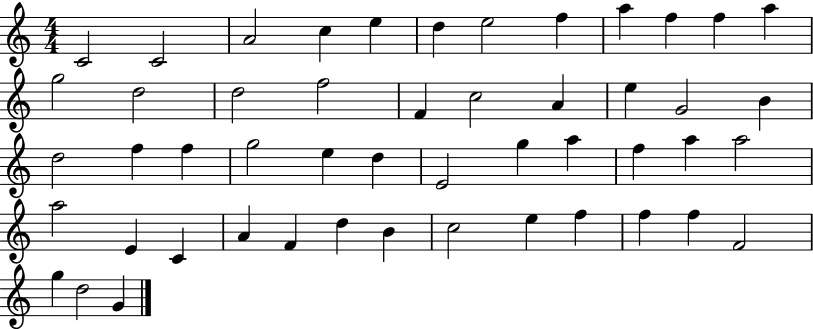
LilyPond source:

{
  \clef treble
  \numericTimeSignature
  \time 4/4
  \key c \major
  c'2 c'2 | a'2 c''4 e''4 | d''4 e''2 f''4 | a''4 f''4 f''4 a''4 | \break g''2 d''2 | d''2 f''2 | f'4 c''2 a'4 | e''4 g'2 b'4 | \break d''2 f''4 f''4 | g''2 e''4 d''4 | e'2 g''4 a''4 | f''4 a''4 a''2 | \break a''2 e'4 c'4 | a'4 f'4 d''4 b'4 | c''2 e''4 f''4 | f''4 f''4 f'2 | \break g''4 d''2 g'4 | \bar "|."
}